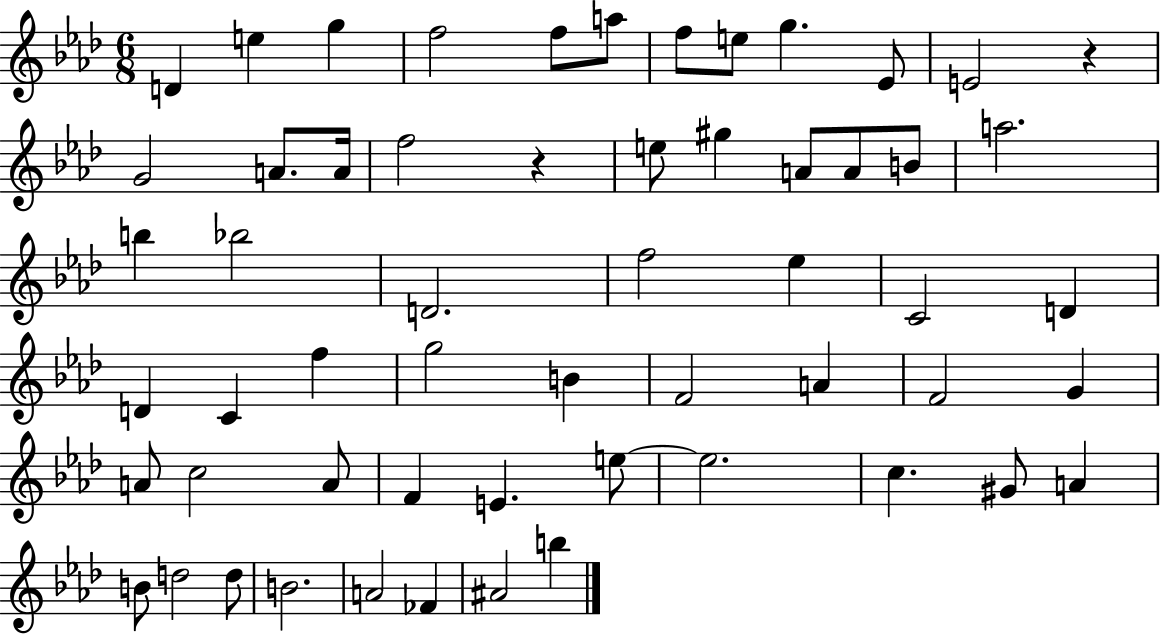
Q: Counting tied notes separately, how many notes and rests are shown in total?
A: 57